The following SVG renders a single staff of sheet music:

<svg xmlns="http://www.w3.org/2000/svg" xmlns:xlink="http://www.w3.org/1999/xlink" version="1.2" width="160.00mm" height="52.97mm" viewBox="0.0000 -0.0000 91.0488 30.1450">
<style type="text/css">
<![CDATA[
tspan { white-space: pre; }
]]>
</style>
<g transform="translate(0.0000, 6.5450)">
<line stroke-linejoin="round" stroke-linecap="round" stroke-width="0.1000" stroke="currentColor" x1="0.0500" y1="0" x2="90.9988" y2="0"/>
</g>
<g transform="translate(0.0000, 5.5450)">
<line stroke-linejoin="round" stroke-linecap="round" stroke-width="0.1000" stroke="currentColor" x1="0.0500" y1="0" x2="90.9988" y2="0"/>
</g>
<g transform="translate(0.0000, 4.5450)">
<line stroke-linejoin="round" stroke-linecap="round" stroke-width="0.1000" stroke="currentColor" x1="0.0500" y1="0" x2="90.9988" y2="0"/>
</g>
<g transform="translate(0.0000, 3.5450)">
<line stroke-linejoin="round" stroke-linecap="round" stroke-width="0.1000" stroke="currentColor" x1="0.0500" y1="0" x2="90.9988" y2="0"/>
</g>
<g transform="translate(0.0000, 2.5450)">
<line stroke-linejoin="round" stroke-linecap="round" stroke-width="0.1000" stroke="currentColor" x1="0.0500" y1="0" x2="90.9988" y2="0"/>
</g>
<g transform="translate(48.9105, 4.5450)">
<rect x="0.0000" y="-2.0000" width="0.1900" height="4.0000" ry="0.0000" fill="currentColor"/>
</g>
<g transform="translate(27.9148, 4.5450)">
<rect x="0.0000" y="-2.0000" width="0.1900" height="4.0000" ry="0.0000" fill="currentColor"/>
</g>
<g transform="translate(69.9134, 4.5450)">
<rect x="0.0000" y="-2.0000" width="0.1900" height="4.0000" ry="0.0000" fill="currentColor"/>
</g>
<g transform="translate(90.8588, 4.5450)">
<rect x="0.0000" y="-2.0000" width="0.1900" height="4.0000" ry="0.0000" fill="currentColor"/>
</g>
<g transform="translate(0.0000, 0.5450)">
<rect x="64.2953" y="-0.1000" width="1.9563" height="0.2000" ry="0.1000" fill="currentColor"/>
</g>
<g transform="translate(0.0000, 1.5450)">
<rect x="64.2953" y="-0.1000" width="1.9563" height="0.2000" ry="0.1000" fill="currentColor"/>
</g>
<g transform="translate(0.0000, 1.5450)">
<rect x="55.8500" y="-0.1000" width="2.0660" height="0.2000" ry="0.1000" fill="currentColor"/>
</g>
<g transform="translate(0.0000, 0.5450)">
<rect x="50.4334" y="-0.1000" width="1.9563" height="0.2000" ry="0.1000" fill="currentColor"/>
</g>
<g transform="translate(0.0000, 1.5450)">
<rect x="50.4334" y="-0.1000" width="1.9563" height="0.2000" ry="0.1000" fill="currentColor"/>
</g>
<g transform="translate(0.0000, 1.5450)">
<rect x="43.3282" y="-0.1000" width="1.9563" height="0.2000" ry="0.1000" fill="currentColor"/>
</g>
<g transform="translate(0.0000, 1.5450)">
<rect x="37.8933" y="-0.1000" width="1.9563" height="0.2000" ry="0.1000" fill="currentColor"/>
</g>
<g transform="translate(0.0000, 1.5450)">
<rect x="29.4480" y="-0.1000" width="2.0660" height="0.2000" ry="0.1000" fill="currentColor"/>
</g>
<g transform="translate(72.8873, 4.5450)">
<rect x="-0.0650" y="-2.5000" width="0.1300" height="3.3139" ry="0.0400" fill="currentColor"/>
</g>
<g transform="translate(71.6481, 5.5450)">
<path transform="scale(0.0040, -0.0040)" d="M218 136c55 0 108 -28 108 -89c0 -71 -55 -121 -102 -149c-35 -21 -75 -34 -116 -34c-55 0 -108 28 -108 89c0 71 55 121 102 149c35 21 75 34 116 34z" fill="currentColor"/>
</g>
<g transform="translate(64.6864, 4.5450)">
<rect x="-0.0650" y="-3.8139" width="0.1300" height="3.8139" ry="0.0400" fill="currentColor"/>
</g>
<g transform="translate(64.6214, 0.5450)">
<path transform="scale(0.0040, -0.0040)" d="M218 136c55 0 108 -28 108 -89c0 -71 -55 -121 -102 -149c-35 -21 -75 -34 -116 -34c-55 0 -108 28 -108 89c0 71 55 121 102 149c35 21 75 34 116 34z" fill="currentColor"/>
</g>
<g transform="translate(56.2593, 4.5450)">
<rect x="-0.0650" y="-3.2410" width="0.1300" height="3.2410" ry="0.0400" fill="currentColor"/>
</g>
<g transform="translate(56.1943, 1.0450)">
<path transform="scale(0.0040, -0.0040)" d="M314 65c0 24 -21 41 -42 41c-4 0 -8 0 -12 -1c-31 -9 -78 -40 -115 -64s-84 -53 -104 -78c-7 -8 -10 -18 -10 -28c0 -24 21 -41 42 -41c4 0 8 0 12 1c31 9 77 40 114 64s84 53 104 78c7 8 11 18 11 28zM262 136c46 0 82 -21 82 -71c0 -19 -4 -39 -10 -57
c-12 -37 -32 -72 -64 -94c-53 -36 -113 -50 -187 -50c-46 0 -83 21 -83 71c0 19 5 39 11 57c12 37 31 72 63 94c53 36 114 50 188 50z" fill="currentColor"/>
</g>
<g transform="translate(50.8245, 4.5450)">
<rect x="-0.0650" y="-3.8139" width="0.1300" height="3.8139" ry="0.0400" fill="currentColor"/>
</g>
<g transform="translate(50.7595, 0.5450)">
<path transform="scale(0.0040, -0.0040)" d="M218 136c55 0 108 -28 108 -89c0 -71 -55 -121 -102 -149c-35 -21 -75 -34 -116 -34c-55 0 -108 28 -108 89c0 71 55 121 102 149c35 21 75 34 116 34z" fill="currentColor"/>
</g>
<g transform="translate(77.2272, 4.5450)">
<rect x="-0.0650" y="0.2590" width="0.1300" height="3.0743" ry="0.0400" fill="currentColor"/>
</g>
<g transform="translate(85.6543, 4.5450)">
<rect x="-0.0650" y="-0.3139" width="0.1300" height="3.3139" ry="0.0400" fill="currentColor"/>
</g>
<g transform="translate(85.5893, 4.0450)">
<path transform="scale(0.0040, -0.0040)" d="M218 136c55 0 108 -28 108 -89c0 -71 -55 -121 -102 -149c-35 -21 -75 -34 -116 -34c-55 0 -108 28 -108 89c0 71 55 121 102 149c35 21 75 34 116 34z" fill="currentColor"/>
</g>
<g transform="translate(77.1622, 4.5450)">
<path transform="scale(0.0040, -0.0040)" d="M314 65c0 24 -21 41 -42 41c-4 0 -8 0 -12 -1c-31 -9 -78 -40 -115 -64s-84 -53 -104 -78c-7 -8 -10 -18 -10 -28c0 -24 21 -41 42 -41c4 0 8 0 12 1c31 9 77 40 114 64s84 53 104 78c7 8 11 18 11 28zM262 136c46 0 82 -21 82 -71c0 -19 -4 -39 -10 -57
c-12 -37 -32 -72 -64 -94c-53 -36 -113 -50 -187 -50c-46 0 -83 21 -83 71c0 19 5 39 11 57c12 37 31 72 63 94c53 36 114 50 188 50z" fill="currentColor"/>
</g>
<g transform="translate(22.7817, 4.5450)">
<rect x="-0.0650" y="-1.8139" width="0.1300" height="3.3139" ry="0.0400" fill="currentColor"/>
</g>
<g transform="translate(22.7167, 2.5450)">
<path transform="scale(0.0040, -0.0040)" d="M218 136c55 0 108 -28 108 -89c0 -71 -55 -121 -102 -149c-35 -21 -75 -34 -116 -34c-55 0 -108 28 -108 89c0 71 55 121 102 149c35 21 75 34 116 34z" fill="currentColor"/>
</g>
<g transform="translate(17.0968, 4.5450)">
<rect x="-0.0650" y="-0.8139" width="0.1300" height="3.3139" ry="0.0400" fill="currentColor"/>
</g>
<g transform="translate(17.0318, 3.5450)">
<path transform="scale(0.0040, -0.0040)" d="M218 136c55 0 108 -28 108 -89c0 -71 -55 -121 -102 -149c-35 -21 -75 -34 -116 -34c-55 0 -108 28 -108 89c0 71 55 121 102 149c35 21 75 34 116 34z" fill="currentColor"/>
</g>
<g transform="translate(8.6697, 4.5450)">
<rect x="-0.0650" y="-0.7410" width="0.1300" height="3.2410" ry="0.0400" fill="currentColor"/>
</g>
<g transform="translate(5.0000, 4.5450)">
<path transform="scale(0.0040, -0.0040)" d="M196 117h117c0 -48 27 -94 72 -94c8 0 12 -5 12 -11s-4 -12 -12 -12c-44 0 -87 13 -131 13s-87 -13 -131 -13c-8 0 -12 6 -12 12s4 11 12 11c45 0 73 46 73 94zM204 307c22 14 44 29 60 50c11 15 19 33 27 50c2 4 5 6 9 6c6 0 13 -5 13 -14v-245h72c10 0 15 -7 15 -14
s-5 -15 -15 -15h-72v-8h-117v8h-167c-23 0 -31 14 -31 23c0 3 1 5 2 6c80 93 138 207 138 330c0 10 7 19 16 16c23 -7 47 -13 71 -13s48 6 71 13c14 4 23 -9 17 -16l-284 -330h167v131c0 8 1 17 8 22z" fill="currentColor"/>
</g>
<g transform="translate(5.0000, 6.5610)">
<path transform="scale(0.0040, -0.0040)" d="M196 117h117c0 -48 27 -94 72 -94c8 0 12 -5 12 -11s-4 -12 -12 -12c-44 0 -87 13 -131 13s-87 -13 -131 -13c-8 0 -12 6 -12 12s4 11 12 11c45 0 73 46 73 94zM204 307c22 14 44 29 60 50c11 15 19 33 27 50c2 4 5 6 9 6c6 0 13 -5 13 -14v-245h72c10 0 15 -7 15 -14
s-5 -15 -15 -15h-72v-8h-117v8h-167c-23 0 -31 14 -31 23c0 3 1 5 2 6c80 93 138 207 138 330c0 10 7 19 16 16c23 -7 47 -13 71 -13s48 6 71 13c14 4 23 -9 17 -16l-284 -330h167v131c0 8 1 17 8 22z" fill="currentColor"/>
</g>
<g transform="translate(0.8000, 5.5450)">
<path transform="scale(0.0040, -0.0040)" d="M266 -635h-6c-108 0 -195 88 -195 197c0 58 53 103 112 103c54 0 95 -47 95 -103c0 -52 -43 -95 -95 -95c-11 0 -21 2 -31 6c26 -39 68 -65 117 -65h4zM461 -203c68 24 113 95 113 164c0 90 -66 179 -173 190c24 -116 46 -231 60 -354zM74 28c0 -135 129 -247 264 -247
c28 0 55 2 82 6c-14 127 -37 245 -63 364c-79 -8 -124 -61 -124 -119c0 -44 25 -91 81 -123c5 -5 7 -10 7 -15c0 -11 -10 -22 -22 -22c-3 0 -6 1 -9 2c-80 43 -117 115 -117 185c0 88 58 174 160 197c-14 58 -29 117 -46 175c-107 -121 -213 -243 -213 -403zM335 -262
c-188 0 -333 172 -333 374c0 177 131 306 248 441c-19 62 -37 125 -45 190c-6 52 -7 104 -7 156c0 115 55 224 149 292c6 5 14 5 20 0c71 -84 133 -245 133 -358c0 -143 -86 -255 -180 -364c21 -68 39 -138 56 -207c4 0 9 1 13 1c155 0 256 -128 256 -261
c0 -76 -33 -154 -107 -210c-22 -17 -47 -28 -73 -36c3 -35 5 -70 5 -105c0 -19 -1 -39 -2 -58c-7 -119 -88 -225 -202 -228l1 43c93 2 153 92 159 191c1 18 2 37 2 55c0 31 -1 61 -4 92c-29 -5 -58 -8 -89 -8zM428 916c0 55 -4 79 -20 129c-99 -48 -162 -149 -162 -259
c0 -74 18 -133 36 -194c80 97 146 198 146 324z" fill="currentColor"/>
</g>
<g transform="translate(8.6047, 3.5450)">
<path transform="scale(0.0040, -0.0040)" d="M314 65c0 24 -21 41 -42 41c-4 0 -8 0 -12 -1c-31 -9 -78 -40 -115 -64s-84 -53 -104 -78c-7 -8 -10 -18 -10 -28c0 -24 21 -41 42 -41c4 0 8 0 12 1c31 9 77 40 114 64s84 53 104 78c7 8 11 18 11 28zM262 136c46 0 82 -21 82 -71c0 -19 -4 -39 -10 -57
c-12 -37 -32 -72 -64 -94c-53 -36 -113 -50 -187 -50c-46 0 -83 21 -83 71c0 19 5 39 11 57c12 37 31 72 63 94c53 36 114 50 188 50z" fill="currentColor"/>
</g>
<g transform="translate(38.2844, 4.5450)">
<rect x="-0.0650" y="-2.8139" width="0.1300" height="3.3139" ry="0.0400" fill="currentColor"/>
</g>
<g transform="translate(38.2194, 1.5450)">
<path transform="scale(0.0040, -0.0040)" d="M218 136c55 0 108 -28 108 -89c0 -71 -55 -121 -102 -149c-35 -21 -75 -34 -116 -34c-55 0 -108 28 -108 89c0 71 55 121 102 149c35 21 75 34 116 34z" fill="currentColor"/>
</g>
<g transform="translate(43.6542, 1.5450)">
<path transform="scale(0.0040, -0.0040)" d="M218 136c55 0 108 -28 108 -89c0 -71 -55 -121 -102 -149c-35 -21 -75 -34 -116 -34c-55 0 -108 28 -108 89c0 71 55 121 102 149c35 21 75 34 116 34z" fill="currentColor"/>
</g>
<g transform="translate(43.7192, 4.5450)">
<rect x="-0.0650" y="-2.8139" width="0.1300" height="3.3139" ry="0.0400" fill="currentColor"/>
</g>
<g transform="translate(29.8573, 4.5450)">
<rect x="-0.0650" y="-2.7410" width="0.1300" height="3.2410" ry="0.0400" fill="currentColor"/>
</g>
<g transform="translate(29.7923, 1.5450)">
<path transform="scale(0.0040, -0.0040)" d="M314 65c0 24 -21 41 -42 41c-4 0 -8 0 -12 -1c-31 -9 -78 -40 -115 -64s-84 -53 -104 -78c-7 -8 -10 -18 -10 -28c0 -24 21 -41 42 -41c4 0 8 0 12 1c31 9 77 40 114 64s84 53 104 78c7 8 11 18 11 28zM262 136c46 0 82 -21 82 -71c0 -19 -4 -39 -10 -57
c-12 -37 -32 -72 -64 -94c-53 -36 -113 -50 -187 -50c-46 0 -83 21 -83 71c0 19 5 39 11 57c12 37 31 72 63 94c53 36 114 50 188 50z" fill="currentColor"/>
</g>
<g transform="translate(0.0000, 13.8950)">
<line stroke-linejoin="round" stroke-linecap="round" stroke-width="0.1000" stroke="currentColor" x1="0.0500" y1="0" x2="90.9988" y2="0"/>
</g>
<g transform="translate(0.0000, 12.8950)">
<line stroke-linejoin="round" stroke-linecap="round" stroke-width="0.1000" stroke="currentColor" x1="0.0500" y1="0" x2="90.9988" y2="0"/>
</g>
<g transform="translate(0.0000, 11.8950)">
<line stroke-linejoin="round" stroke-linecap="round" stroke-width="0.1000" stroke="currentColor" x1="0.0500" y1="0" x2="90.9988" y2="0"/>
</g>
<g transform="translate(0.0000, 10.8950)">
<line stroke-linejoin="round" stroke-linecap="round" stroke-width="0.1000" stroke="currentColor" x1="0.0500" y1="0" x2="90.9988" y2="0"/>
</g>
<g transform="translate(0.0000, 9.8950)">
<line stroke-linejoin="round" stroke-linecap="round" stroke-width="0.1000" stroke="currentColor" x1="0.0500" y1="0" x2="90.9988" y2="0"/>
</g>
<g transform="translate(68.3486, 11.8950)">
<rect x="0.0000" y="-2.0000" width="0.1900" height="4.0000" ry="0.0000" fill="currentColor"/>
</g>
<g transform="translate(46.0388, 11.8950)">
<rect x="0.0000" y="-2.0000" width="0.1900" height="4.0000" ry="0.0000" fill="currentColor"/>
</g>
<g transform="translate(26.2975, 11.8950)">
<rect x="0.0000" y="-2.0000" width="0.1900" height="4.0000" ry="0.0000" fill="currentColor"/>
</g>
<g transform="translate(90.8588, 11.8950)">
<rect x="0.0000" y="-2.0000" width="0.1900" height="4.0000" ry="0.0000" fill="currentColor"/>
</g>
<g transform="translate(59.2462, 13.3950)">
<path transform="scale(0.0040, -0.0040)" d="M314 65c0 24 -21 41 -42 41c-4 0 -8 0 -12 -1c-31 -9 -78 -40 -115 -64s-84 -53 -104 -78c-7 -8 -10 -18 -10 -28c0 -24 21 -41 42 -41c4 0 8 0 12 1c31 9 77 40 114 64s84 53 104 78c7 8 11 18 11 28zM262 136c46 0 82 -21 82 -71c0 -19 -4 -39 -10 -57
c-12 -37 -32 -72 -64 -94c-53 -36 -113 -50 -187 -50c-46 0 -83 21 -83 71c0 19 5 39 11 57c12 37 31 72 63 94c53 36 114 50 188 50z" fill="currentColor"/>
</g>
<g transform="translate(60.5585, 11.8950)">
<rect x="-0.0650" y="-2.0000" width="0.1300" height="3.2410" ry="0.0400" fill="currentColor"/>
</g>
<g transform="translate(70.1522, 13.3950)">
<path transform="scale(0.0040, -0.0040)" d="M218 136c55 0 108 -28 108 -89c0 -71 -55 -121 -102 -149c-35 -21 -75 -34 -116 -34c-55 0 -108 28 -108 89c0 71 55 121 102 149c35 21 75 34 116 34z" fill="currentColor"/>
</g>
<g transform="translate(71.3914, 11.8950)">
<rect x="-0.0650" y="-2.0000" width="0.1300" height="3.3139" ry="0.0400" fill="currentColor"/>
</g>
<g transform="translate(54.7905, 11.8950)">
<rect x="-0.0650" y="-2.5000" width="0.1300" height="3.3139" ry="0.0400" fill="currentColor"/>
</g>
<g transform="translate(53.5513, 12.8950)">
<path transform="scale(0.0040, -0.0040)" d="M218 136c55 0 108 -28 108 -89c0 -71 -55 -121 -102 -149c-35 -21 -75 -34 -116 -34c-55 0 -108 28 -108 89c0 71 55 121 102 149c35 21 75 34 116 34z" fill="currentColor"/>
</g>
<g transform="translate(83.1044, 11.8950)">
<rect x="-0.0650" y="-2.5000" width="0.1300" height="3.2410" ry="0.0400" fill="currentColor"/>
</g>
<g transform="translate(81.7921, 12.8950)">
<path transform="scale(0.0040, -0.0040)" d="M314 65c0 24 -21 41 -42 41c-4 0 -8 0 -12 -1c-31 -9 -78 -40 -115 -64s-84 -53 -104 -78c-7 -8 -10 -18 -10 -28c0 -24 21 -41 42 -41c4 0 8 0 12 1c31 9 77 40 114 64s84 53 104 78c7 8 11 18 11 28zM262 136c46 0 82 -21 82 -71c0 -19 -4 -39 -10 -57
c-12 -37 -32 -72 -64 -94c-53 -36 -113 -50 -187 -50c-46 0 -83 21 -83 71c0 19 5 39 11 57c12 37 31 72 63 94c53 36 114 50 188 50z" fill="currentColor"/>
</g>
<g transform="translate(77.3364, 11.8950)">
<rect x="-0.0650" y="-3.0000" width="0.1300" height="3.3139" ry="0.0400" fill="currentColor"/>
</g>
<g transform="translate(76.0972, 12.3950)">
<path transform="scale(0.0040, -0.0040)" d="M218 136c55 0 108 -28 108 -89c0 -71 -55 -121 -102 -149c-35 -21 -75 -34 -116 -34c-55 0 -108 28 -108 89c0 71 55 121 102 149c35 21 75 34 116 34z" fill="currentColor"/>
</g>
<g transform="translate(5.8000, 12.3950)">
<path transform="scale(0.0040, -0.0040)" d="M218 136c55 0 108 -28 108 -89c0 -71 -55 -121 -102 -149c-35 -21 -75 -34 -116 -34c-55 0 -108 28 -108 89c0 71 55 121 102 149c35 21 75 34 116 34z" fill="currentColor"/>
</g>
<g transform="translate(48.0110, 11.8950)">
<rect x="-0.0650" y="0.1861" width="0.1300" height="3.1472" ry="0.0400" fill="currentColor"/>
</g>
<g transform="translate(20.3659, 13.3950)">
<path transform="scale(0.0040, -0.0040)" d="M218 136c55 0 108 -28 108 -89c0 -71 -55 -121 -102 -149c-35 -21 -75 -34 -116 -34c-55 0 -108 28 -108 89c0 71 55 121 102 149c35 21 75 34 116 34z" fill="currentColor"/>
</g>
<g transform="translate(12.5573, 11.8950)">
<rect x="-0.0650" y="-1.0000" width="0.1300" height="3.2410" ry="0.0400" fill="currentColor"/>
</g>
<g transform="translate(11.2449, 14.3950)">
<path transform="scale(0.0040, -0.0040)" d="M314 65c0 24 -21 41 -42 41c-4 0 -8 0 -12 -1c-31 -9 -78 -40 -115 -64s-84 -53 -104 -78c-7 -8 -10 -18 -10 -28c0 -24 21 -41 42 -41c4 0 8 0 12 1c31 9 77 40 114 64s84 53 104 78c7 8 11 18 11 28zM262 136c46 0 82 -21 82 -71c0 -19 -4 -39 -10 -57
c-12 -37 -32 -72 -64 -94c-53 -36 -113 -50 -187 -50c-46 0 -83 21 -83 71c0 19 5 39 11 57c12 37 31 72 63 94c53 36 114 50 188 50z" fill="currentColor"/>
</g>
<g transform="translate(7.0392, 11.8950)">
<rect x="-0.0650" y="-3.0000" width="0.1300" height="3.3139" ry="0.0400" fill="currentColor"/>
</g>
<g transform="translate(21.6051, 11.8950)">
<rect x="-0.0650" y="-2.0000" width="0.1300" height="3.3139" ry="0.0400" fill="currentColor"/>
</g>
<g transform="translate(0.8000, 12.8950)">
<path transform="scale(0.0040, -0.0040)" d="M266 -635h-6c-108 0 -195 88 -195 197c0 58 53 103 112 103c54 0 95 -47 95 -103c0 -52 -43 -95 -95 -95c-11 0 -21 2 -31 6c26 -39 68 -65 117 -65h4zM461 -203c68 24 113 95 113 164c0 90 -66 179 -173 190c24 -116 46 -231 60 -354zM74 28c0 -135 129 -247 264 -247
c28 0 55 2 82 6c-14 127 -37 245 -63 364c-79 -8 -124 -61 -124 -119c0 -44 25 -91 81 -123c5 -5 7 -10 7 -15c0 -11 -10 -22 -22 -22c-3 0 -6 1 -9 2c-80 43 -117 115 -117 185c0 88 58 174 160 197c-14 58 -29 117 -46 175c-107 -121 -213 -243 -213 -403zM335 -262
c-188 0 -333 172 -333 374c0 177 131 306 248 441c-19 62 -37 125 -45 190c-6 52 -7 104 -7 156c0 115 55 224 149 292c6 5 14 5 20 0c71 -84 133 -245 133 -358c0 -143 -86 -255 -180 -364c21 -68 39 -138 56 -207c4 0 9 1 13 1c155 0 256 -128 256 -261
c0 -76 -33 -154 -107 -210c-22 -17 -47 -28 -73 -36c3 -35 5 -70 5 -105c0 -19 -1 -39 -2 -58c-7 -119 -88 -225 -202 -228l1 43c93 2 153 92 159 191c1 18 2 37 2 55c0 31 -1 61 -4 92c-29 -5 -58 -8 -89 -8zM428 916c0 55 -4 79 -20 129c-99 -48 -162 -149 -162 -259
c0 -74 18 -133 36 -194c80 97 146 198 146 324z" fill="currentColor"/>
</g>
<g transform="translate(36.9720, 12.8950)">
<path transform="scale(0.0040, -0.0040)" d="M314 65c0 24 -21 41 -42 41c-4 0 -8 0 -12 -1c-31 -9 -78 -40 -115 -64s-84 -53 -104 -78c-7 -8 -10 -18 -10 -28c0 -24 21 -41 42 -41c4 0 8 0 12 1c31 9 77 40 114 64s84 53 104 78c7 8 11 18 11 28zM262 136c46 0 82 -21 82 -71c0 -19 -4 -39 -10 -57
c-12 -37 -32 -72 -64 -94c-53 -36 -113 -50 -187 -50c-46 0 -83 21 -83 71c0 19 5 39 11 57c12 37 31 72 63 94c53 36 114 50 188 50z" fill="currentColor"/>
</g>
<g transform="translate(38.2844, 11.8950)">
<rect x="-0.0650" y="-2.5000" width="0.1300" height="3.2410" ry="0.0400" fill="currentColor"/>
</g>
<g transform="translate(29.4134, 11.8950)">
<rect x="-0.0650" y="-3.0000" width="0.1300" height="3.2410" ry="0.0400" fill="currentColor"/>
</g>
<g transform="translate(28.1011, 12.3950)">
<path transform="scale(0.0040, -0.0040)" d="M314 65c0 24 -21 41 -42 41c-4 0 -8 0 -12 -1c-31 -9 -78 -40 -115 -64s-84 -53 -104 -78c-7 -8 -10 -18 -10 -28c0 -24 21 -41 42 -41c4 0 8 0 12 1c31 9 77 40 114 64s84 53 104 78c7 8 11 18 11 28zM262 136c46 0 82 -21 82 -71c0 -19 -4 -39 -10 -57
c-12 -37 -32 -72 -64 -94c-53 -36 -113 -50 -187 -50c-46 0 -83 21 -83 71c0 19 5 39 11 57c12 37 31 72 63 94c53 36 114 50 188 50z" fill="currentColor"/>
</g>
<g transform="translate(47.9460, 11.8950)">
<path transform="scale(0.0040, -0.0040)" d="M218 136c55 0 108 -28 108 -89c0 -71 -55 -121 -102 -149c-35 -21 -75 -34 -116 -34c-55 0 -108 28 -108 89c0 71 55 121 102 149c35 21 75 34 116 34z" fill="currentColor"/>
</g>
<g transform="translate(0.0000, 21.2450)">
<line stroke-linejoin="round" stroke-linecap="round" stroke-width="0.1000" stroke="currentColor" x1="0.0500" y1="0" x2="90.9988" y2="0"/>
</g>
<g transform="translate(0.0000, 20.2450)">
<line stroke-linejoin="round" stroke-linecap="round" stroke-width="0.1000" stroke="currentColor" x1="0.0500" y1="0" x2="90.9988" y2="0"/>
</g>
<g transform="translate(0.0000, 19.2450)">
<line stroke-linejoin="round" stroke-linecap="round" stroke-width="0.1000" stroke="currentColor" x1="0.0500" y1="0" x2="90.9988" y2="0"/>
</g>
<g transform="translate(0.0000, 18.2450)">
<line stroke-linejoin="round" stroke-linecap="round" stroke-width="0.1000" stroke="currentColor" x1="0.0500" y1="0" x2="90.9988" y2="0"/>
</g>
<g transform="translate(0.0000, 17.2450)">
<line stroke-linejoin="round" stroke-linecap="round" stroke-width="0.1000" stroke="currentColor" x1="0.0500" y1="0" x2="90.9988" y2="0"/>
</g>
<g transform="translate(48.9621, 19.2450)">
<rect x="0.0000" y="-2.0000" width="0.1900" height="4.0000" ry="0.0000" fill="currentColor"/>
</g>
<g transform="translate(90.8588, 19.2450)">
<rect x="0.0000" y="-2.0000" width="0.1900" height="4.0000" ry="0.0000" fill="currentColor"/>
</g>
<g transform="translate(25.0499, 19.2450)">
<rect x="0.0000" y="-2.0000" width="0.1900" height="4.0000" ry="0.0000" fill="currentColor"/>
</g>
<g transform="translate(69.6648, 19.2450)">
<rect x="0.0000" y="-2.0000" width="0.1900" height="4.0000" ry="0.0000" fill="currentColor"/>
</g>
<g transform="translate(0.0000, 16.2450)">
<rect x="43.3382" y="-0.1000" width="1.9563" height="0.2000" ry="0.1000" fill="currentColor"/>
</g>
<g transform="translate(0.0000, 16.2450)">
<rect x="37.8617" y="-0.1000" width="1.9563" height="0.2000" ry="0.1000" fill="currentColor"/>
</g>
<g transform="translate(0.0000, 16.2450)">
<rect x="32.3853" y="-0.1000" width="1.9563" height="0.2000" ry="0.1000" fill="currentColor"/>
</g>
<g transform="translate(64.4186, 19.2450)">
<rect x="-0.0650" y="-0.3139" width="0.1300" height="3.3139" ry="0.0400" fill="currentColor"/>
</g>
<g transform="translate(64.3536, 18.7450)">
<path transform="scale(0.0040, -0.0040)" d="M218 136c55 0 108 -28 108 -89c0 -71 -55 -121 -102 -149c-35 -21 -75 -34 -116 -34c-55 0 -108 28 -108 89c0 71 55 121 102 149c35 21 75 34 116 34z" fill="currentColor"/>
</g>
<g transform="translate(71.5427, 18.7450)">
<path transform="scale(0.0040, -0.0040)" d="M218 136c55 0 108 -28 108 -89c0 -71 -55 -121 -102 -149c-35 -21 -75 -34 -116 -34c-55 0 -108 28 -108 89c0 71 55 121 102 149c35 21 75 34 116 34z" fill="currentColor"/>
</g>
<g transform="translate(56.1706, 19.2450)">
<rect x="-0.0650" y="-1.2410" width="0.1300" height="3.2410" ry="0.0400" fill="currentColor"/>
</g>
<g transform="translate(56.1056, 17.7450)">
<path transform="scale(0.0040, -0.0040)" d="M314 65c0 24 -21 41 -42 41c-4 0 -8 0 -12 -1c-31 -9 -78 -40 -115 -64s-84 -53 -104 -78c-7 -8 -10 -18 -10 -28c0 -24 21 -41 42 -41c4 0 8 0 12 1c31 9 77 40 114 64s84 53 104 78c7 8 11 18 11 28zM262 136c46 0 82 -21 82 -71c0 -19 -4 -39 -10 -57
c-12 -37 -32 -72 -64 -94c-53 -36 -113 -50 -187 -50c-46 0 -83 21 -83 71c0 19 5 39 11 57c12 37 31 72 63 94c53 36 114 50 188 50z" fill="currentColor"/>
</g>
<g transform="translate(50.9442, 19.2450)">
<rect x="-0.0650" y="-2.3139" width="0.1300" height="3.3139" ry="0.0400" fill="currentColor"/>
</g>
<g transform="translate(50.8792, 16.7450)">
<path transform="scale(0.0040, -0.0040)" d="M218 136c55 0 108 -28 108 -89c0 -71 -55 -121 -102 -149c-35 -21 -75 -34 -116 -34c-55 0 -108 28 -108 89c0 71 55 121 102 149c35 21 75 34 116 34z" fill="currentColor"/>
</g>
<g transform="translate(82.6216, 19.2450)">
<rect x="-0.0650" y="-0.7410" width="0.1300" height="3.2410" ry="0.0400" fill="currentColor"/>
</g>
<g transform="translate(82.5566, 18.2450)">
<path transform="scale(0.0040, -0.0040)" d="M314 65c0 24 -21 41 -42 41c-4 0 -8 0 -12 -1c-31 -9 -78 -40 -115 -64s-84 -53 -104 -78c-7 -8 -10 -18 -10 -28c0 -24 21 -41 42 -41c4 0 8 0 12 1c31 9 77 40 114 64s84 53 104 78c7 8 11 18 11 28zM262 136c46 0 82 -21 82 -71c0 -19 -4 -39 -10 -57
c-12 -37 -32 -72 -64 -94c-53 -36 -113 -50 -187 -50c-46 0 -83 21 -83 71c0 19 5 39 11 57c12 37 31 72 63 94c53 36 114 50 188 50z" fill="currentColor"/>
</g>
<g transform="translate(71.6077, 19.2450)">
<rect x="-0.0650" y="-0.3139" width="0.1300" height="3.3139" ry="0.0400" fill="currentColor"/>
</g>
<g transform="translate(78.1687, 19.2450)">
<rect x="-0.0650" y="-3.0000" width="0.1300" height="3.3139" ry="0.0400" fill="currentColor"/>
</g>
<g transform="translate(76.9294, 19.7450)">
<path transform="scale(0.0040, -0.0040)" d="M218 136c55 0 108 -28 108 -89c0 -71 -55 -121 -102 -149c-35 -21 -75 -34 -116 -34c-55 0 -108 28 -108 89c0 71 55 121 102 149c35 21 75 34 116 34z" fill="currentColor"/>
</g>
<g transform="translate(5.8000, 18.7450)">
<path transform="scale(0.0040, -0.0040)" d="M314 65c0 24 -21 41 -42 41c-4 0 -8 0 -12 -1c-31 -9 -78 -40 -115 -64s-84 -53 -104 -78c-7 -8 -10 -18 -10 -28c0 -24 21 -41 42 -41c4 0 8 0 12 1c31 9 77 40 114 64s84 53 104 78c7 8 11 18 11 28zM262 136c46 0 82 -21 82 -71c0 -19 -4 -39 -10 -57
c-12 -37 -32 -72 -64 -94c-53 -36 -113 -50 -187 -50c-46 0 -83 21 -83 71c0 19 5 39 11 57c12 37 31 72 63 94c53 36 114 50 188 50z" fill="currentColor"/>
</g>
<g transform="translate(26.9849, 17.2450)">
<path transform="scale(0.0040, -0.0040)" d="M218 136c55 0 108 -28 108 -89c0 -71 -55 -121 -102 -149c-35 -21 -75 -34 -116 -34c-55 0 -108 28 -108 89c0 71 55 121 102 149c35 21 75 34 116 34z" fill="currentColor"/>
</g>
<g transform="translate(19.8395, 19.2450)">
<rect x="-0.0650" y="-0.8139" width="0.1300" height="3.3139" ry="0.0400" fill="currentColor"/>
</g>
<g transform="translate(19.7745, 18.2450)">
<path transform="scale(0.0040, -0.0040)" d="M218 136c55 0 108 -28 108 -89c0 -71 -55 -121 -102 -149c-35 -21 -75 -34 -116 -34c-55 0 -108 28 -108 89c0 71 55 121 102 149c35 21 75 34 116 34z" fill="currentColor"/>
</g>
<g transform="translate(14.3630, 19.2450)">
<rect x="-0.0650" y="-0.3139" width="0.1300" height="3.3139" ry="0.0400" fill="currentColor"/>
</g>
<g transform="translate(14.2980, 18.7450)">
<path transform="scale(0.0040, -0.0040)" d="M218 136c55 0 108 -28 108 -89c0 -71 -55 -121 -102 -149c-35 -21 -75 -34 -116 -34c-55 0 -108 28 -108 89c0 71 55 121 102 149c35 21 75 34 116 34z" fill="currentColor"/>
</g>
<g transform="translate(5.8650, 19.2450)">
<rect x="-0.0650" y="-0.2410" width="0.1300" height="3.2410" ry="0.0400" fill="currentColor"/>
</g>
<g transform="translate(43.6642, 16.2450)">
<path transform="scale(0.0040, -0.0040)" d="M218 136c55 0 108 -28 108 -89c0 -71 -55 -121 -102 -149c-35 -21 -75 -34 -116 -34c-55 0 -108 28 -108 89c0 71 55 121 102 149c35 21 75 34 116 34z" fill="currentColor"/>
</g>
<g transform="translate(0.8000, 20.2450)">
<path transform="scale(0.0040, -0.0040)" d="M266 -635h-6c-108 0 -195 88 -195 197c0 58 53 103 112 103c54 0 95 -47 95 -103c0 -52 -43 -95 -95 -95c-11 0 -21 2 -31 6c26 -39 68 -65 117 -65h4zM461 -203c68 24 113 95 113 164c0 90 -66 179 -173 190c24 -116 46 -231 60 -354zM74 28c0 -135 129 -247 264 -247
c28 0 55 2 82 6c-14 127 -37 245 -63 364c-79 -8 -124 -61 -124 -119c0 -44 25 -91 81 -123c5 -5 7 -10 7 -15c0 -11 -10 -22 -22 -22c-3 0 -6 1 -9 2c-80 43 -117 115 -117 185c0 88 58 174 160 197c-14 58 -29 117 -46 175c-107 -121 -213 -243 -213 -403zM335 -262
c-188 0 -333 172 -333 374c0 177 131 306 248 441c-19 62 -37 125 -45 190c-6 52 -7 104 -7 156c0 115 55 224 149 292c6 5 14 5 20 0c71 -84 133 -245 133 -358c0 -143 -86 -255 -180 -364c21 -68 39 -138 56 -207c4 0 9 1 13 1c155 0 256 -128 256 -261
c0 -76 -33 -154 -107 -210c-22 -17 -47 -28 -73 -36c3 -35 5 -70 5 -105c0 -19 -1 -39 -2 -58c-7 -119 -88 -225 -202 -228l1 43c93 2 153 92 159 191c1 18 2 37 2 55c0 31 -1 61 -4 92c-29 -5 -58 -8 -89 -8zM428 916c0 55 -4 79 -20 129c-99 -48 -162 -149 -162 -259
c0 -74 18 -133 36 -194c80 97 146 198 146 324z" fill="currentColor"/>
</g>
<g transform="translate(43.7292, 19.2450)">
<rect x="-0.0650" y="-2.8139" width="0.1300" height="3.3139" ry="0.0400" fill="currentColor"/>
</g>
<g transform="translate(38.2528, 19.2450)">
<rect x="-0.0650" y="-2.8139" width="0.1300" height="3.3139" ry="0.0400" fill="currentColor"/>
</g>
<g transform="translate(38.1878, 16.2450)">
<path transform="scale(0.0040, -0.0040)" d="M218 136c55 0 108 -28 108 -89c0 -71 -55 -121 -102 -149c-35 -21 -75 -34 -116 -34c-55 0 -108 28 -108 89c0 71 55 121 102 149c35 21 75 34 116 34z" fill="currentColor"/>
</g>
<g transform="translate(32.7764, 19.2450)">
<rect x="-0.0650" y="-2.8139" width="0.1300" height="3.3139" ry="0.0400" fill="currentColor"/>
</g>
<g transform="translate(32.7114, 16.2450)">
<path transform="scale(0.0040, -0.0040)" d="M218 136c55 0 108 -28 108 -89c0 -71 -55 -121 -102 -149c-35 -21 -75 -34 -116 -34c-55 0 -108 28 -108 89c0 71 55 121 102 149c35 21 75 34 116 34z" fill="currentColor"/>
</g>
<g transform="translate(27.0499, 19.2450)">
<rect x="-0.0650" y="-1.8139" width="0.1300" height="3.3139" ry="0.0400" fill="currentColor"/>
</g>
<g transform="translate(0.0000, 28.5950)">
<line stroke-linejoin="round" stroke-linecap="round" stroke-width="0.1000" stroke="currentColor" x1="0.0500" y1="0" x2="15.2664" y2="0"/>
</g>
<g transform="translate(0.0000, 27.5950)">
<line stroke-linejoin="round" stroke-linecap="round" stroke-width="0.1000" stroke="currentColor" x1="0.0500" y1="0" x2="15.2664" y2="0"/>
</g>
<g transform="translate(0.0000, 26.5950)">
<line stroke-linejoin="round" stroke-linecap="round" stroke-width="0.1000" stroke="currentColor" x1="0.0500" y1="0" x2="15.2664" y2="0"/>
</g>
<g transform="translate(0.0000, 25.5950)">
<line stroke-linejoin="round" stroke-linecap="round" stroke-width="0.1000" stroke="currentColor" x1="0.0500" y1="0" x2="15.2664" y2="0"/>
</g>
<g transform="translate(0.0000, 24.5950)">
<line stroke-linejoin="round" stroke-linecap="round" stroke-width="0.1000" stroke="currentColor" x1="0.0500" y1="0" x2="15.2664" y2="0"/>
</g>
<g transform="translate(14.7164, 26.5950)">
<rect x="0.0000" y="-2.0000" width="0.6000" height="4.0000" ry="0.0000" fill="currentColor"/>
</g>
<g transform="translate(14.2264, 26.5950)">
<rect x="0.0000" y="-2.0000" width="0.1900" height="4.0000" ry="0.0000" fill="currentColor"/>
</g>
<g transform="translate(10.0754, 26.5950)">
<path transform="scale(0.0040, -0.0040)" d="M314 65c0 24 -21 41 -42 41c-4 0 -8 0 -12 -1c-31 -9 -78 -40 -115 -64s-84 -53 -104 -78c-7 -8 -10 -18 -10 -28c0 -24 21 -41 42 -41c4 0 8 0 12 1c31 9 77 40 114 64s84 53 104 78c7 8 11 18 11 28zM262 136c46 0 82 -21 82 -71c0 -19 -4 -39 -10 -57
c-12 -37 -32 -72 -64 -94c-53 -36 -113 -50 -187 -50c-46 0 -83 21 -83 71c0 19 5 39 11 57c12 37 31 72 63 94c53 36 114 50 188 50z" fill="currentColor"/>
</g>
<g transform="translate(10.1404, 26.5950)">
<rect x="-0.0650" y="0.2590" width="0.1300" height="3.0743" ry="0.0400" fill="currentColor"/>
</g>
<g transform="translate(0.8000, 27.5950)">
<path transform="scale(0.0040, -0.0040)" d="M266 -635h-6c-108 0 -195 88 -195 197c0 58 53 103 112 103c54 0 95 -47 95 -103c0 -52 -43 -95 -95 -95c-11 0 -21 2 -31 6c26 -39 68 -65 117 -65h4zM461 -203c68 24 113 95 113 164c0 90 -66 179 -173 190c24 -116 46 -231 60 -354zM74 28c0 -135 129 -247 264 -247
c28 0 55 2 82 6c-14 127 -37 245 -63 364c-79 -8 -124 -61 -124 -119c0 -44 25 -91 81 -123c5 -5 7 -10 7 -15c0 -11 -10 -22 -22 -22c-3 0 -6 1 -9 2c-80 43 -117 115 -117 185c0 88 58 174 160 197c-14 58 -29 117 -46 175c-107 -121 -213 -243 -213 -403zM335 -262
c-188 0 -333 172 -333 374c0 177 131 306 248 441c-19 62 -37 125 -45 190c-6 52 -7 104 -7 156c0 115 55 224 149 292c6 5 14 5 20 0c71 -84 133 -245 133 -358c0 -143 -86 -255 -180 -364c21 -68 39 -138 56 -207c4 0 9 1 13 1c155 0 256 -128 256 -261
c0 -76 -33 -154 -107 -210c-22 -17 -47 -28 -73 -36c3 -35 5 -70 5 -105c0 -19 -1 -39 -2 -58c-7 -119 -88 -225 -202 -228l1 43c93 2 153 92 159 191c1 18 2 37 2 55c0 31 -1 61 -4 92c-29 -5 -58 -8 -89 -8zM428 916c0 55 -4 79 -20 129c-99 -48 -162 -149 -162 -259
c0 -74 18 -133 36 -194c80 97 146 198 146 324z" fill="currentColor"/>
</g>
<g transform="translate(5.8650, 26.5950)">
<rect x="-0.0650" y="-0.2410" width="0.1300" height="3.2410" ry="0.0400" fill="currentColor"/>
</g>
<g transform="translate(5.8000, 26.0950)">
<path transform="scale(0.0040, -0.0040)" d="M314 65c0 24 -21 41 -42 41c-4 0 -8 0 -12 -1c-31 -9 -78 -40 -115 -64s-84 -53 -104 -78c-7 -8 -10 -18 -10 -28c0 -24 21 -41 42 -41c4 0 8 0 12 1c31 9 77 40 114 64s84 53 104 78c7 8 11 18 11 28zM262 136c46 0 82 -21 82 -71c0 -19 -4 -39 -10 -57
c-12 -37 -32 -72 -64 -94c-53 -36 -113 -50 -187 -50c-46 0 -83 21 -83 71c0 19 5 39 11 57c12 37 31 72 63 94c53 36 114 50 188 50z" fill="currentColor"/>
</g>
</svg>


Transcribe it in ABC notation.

X:1
T:
M:4/4
L:1/8
K:C
d4 d2 f2 | a4 a2 a2 | c'2 b4 c'2 | G2 B4 c2 |
A2 D4 F2 | A4 G4 | B2 G2 F4 | F2 A2 G4 |
c4 c2 d2 | f2 a2 a2 a2 | g2 e4 c2 | c2 A2 d4 |
c4 B4 |]